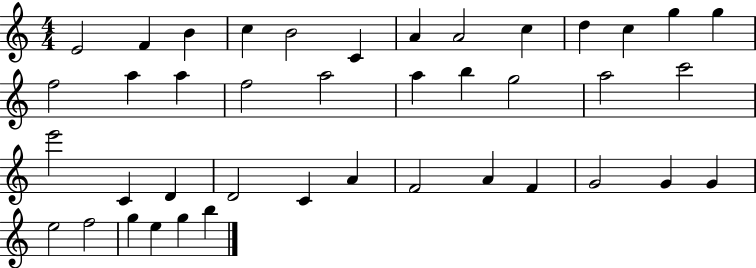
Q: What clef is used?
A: treble